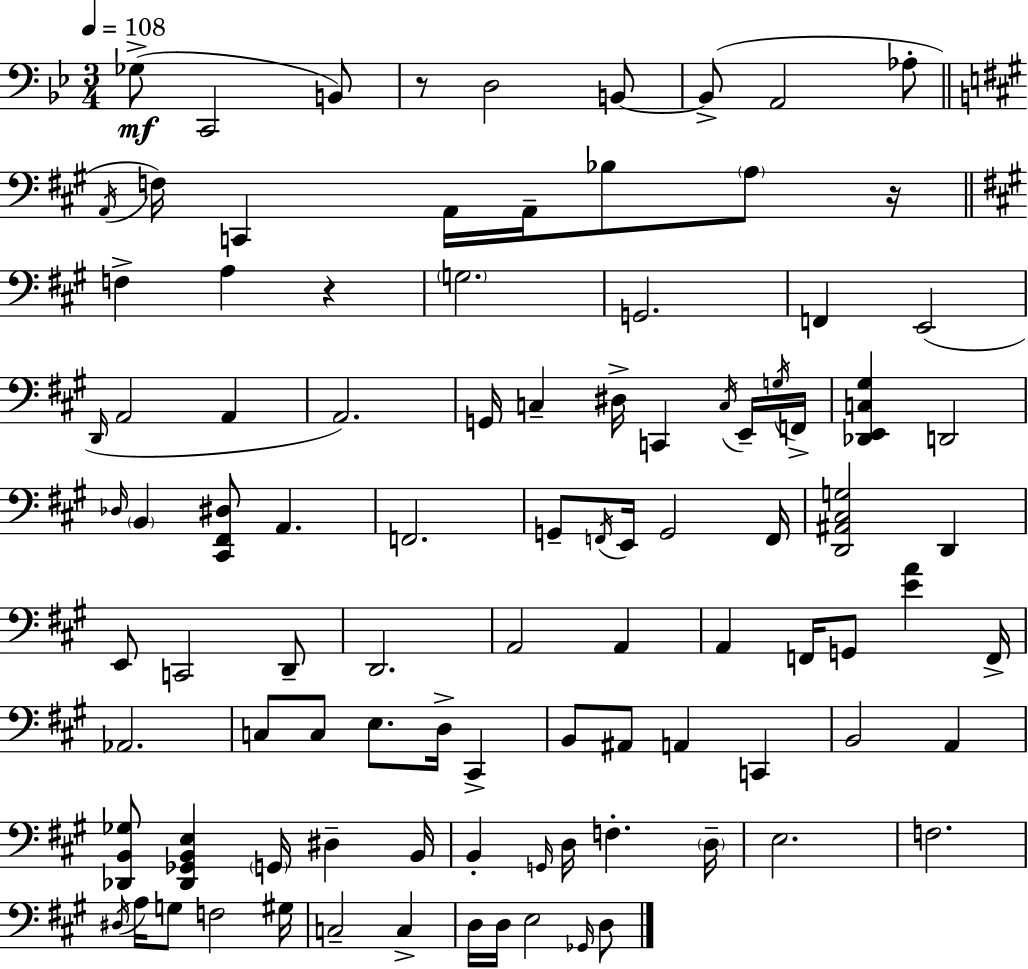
{
  \clef bass
  \numericTimeSignature
  \time 3/4
  \key bes \major
  \tempo 4 = 108
  ges8->(\mf c,2 b,8) | r8 d2 b,8~ | b,8->( a,2 aes8-. | \bar "||" \break \key a \major \acciaccatura { a,16 }) f16 c,4 a,16 a,16-- bes8 \parenthesize a8 r16 | \bar "||" \break \key a \major f4-> a4 r4 | \parenthesize g2. | g,2. | f,4 e,2( | \break \grace { d,16 } a,2 a,4 | a,2.) | g,16 c4-- dis16-> c,4 \acciaccatura { c16 } e,16-- \acciaccatura { g16 } f,16-> | <des, e, c gis>4 d,2 | \break \grace { des16 } \parenthesize b,4 <cis, fis, dis>8 a,4. | f,2. | g,8-- \acciaccatura { f,16 } e,16 g,2 f,16 | <d, ais, cis g>2 d,4 | \break e,8 c,2 d,8-- | d,2. | a,2 a,4 | a,4 f,16 g,8 <e' a'>4 f,16-> | \break aes,2. | c8 c8 e8. d16-> cis,4-> | b,8 ais,8 a,4 c,4 | b,2 a,4 | \break <des, b, ges>8 <des, ges, b, e>4 \parenthesize g,16 dis4-- b,16 | b,4-. \grace { g,16 } d16 f4.-. \parenthesize d16-- | e2. | f2. | \break \acciaccatura { dis16 } a16 g8 f2 gis16 | c2-- c4-> | d16 d16 e2 \grace { ges,16 } d8 | \bar "|."
}